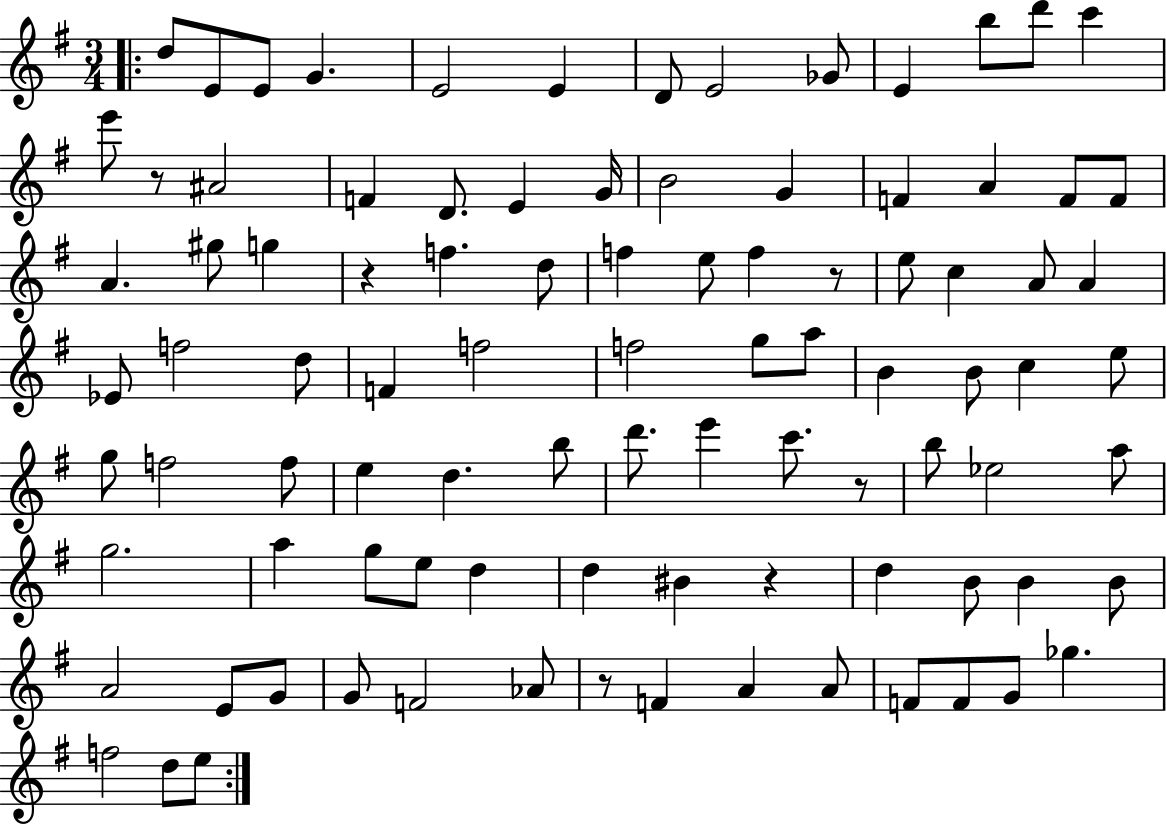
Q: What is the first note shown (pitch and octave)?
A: D5